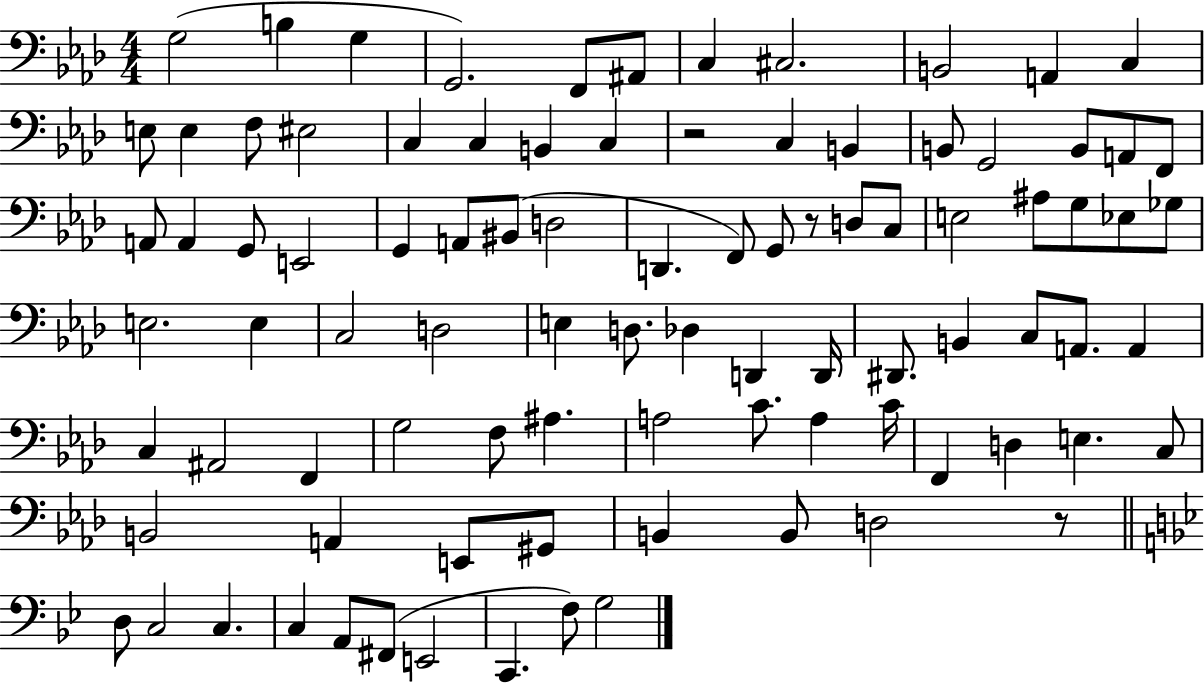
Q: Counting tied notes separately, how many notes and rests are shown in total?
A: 92